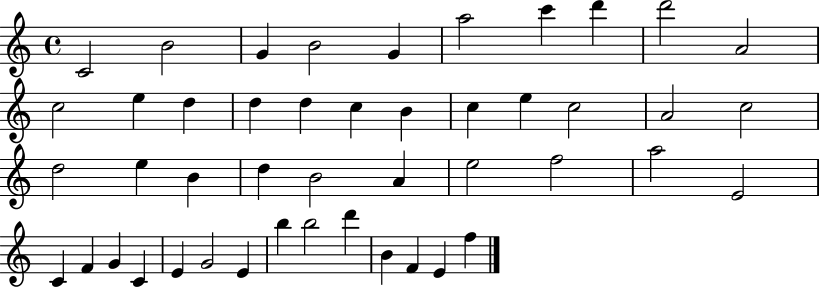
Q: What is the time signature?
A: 4/4